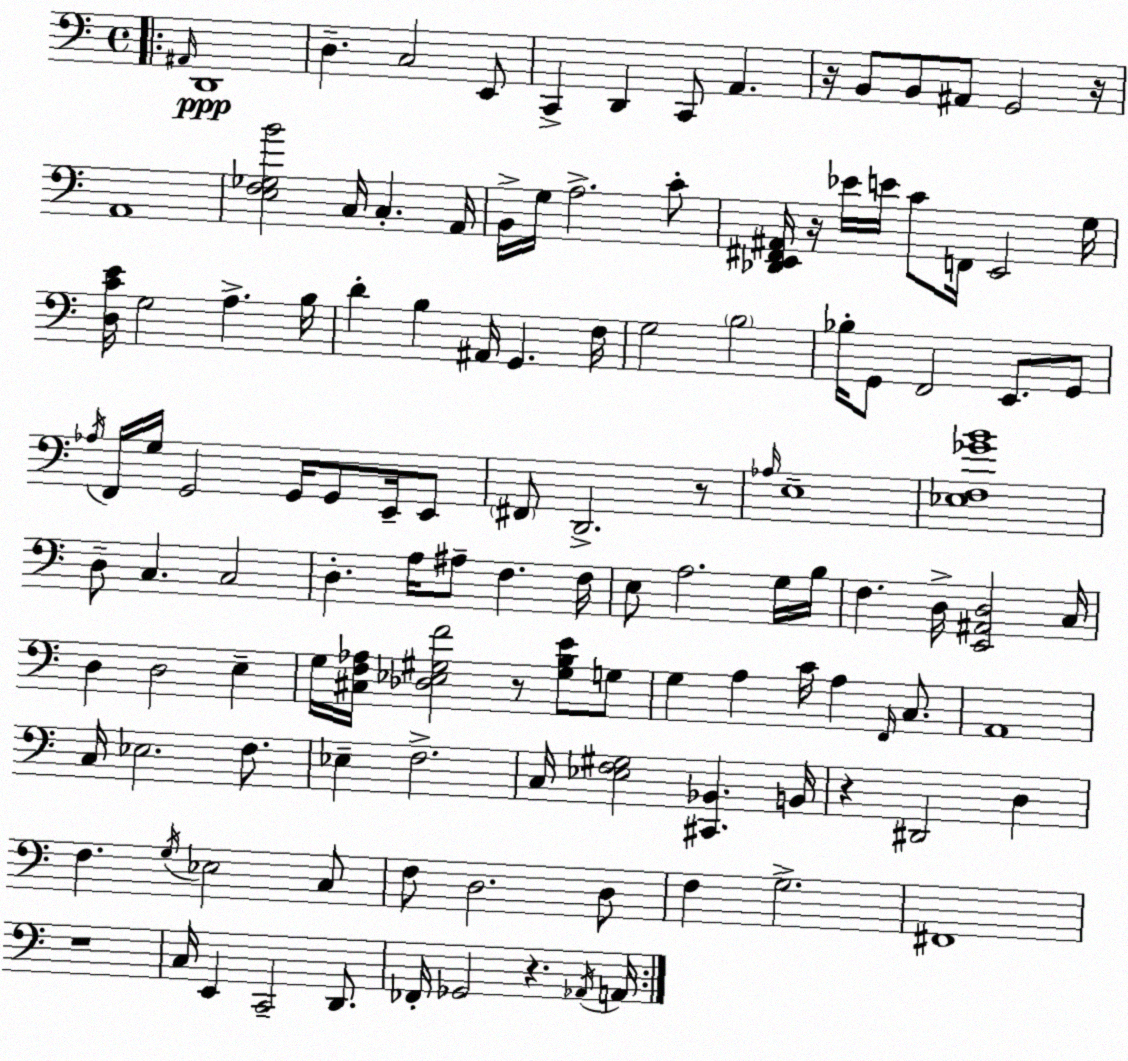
X:1
T:
M:C
L:1/8
K:Am clef=bass
|: {^A,,/2} !ppp!D,,8 | !tenuto!D,3 C,4 E,, | !accent!C,,2 D,,2 C,, A,,3 | z/2 B,, B,, ^A,, G,,4 z/2 |
A,,8 | [E,F,_G,B]4 C,/2 .C,3 A,,/2 | !accent!B,,/2 G,/2 !accent!A,6 .C | [_D,,E,,^F,,^A,,]/2 z/2 _E/2 =E/2 C =F,,/2 =E,,4 G,/2 |
[D,CE]/2 G,4 !accent!A,3 B,/2 | .D2 B,2 ^A,,/2 G,,3 F,/2 | G,4 B,4 | ._B,/2 G,, F,,4 E,,3/2 G,, |
{/_A,/2} F,,/2 G,/2 G,,4 G,,/2 G,, !tenuto!E,,/2 E,, | ^F,, !accent!D,,6 z | {_A,/2} !tenuto!E,8 | [_E,F,_GB]8 |
!tenuto!D, C,3 C,4 | .D,3 A,/2 !tenuto!^A, F,3 F,/2 | E, A,6 G,/2 B,/2 | F,3 !accent!D,/2 [E,,^A,,D,]4 C,/2 |
D,2 D,4 !tenuto!E,2 | G,/2 [^C,F,_A,]/2 [_D,_E,^G,F]4 z [^G,B,=E] =G, | G,2 A,2 C/2 A,2 {F,,/2} C,3/2 | A,,8 |
C,/2 _E,6 F,3/2 | !tenuto!_E,2 !accent!F,6 | C,/2 [_E,F,^G,]4 [^C,,_B,,]3 =B,,/2 | z2 ^D,,4 =D,2 |
F,3 {/G,/2} _E,4 C, | F, D,6 D, | F,2 !accent!G,6 | ^F,,8 |
z8 | C,/2 E,,2 !tenuto!C,,4 D,,3/2 | ._F,,/2 _G,,4 z3 {/_A,,/2} =A,,/2 :|